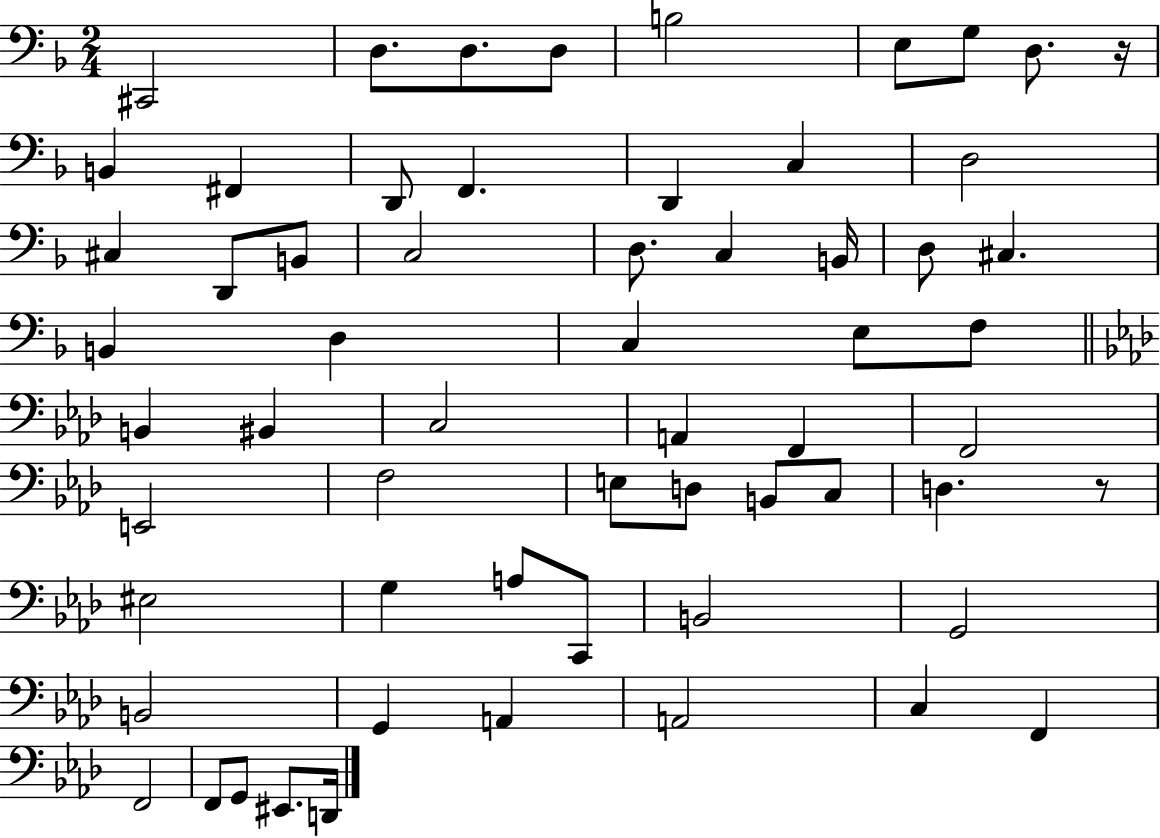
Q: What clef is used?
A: bass